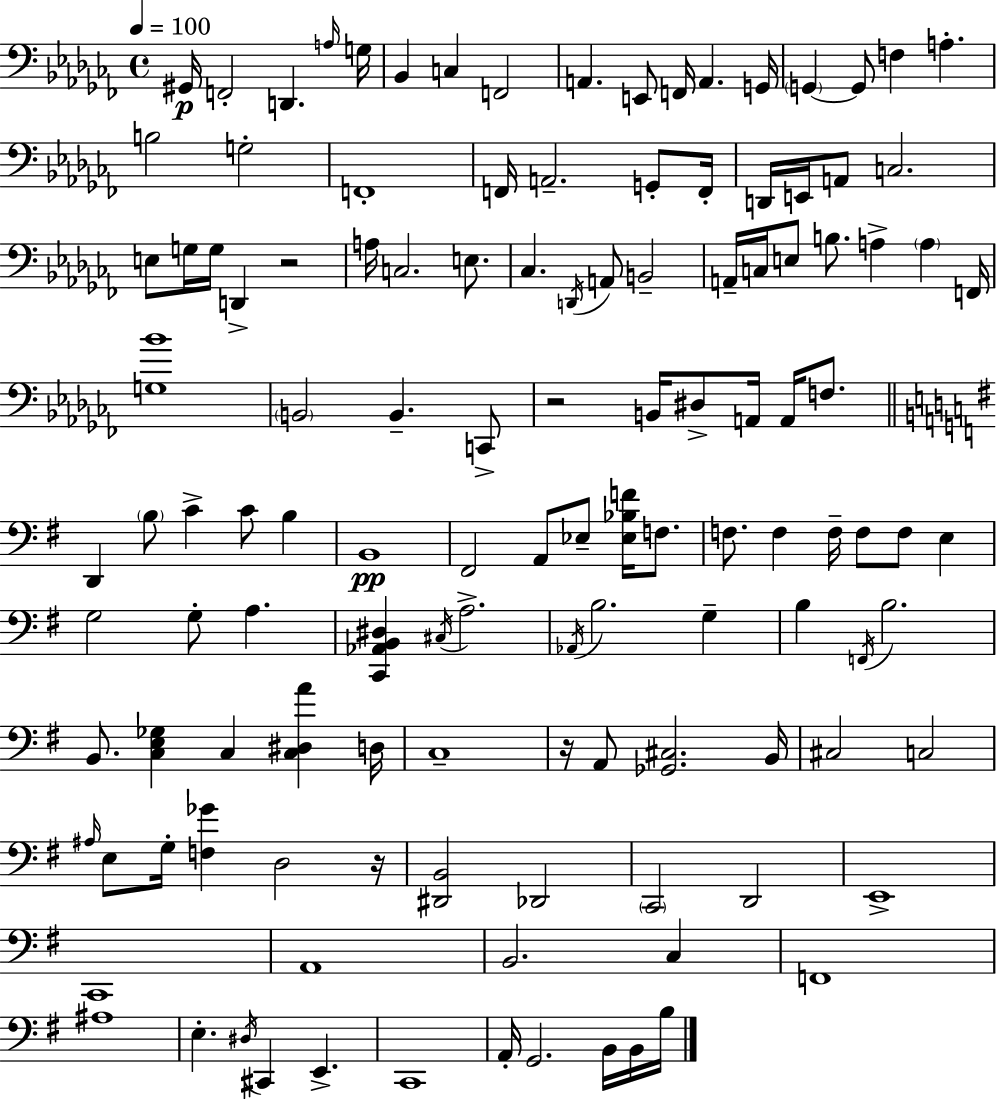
{
  \clef bass
  \time 4/4
  \defaultTimeSignature
  \key aes \minor
  \tempo 4 = 100
  gis,16\p f,2-. d,4. \grace { a16 } g16 | bes,4 c4 f,2 | a,4. e,8 f,16 a,4. g,16 | \parenthesize g,4~ g,8 f4 a4.-. | \break b2 g2-. | f,1-. | f,16 a,2.-- g,8-. f,16-. | d,16 e,16 a,8 c2. | \break e8 g16 g16 d,4-> r2 | a16 c2. e8. | ces4. \acciaccatura { d,16 } a,8 b,2-- | a,16-- c16 e8 b8. a4-> \parenthesize a4 f,16 | \break <g bes'>1 | \parenthesize b,2 b,4.-- c,8-> | r2 b,16 dis8-> a,16 a,16 f8. | \bar "||" \break \key e \minor d,4 \parenthesize b8 c'4-> c'8 b4 | b,1\pp | fis,2 a,8 ees8-- <ees bes f'>16 f8. | f8. f4 f16-- f8 f8 e4 | \break g2 g8-. a4. | <c, aes, b, dis>4 \acciaccatura { cis16 } a2.-> | \acciaccatura { aes,16 } b2. g4-- | b4 \acciaccatura { f,16 } b2. | \break b,8. <c e ges>4 c4 <c dis a'>4 d16 | c1-- | r16 a,8 <ges, cis>2. b,16 | cis2 c2 | \break \grace { ais16 } e8 g16-. <f ges'>4 d2 r16 | <dis, b,>2 des,2 | \parenthesize c,2 d,2 | e,1-> | \break c,1 | a,1 | b,2. c4 | f,1 | \break ais1 | e4.-. \acciaccatura { dis16 } cis,4 e,4.-> | c,1 | a,16-. g,2. b,16 b,16 b16 | \break \bar "|."
}